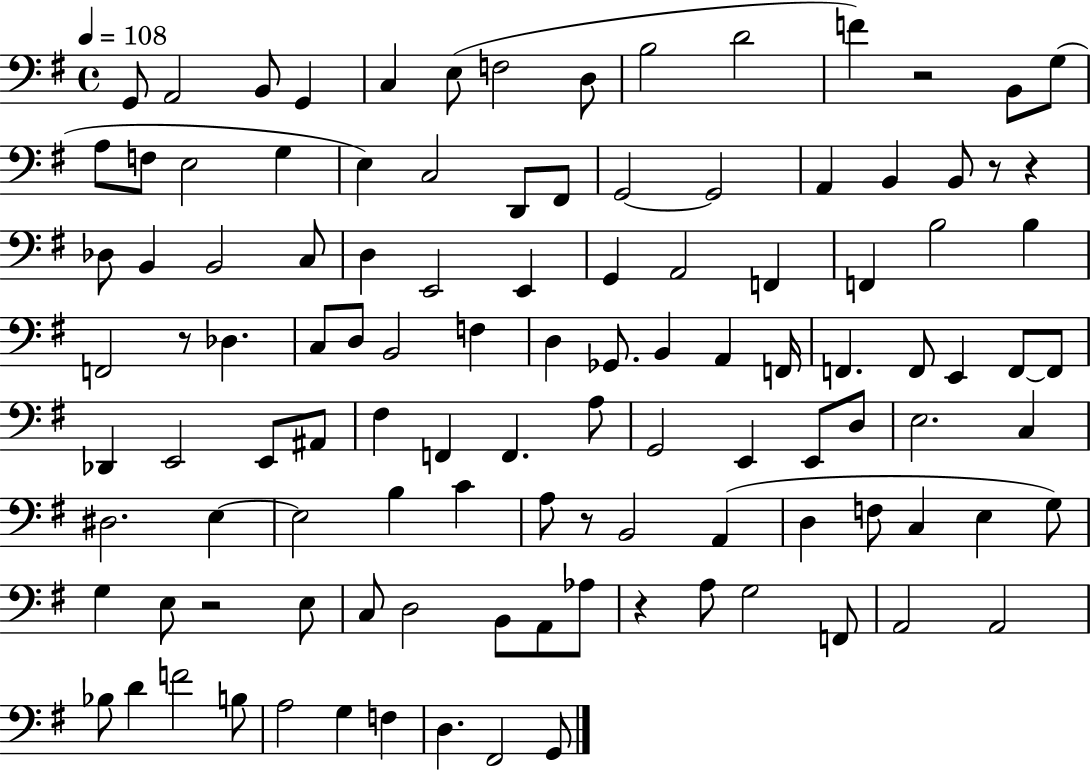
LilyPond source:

{
  \clef bass
  \time 4/4
  \defaultTimeSignature
  \key g \major
  \tempo 4 = 108
  g,8 a,2 b,8 g,4 | c4 e8( f2 d8 | b2 d'2 | f'4) r2 b,8 g8( | \break a8 f8 e2 g4 | e4) c2 d,8 fis,8 | g,2~ g,2 | a,4 b,4 b,8 r8 r4 | \break des8 b,4 b,2 c8 | d4 e,2 e,4 | g,4 a,2 f,4 | f,4 b2 b4 | \break f,2 r8 des4. | c8 d8 b,2 f4 | d4 ges,8. b,4 a,4 f,16 | f,4. f,8 e,4 f,8~ f,8 | \break des,4 e,2 e,8 ais,8 | fis4 f,4 f,4. a8 | g,2 e,4 e,8 d8 | e2. c4 | \break dis2. e4~ | e2 b4 c'4 | a8 r8 b,2 a,4( | d4 f8 c4 e4 g8) | \break g4 e8 r2 e8 | c8 d2 b,8 a,8 aes8 | r4 a8 g2 f,8 | a,2 a,2 | \break bes8 d'4 f'2 b8 | a2 g4 f4 | d4. fis,2 g,8 | \bar "|."
}